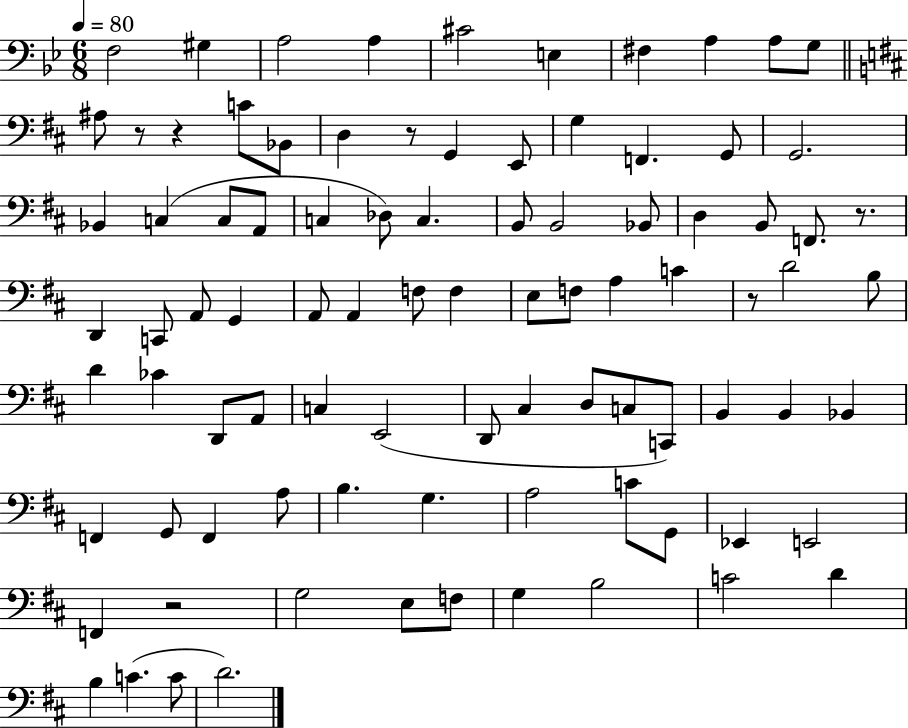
{
  \clef bass
  \numericTimeSignature
  \time 6/8
  \key bes \major
  \tempo 4 = 80
  f2 gis4 | a2 a4 | cis'2 e4 | fis4 a4 a8 g8 | \break \bar "||" \break \key b \minor ais8 r8 r4 c'8 bes,8 | d4 r8 g,4 e,8 | g4 f,4. g,8 | g,2. | \break bes,4 c4( c8 a,8 | c4 des8) c4. | b,8 b,2 bes,8 | d4 b,8 f,8. r8. | \break d,4 c,8 a,8 g,4 | a,8 a,4 f8 f4 | e8 f8 a4 c'4 | r8 d'2 b8 | \break d'4 ces'4 d,8 a,8 | c4 e,2( | d,8 cis4 d8 c8 c,8) | b,4 b,4 bes,4 | \break f,4 g,8 f,4 a8 | b4. g4. | a2 c'8 g,8 | ees,4 e,2 | \break f,4 r2 | g2 e8 f8 | g4 b2 | c'2 d'4 | \break b4 c'4.( c'8 | d'2.) | \bar "|."
}